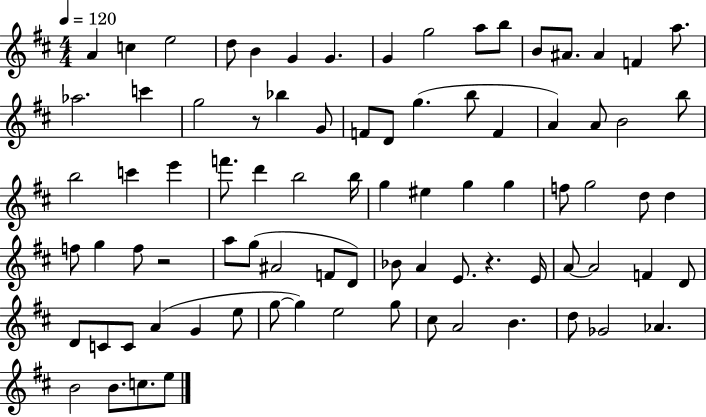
X:1
T:
M:4/4
L:1/8
Q:1/4=120
K:D
A2 =c2 e4 | d B2 G2 G3 | G2 g4 a b | B ^A3/2 ^A2 =F2 =a3/2 |
_a6 =c'2 | g4 z _b2 G | =F D (g3 b =F2 | A2) A B4 b |
b4 =c'2 e'2 | =f'3/2 d'2 b4 b/2 | g2 ^e2 g2 g2 | =f g4 d d2 |
=f g2 =f z4 | a (g ^A4 =F D) | _B A2 E3/2 z3 E/2 | A- A4 =F2 D |
D =C =C (A2 G2 e | g- g2) e4 g | c A4 B3 | d _G4 _A3 |
B4 B3/2 =c3/2 e |]